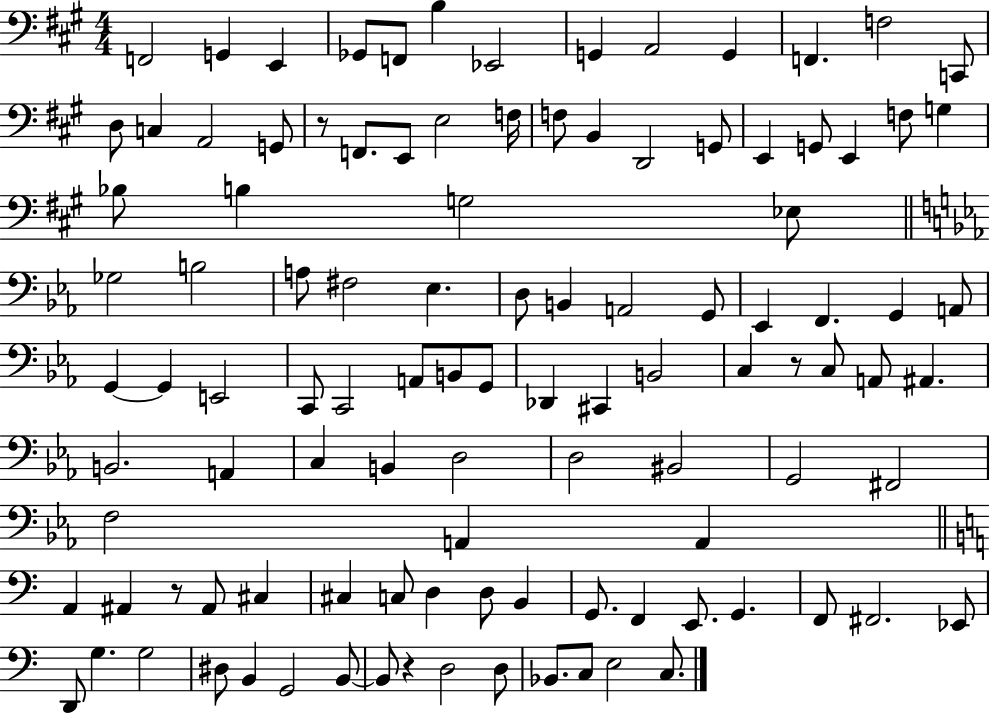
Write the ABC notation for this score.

X:1
T:
M:4/4
L:1/8
K:A clef=bass
=F,,4 =G,,2 E,,2 | _G,, =F,, B,2 _E,,4 | =G,,2 A,,4 =G,,2 | =F,,3 =F,4 =C,, |
D, =C,2 A,,4 =G,, | z =F,,3/2 E,, E,4 =F,/2 | =F, B,,2 D,,4 =G,, | E,,2 =G,, E,,2 =F, =G,2 |
_B, =B,2 =G,4 _E, ||
K:Cm clef=bass
_G,4 =B,4 | =A, ^F,4 E,3 | D, =B,,2 =A,,4 G,, | E,,2 F,,3 G,,2 =A,, |
G,,2- G,,2 =E,,4 | C,, C,,4 =A,, =B,, G,, | _D,,2 ^C,,2 =B,,4 | C,2 z C, =A,, ^A,,3 |
=B,,6 =A,,2 | C,2 =B,,2 D,4 | D,4 ^B,,4 | G,,4 ^F,,4 |
F,4 =A,,2 =A,,2 ||
K:Am clef=bass
A,,2 ^A,,2 z ^A,, ^C,2 | ^C,2 =C, D,2 D, B,,2 | G,,3/2 F,,2 E,,3/2 G,,3 | F,, ^F,,6 _E,, |
D,, G,3 G,4 | ^D, B,,2 G,,4 B,,- | B,, z2 D,4 D, | _B,,3/2 C, E,4 C,3/2 |]